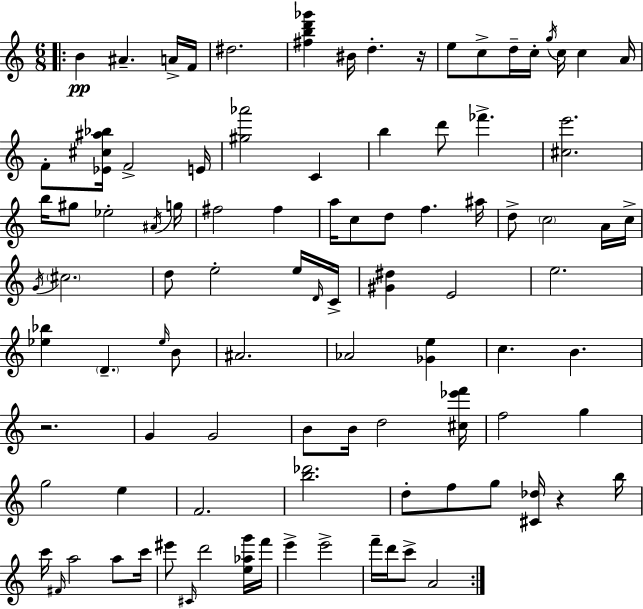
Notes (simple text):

B4/q A#4/q. A4/s F4/s D#5/h. [F#5,B5,D6,Gb6]/q B#4/s D5/q. R/s E5/e C5/e D5/s C5/s {G5/s} C5/s C5/q A4/s F4/e [Eb4,C#5,A#5,Bb5]/s F4/h E4/s [G#5,Ab6]/h C4/q B5/q D6/e Fb6/q. [C#5,E6]/h. B5/s G#5/e Eb5/h {A#4/s} G5/s F#5/h F#5/q A5/s C5/e D5/e F5/q. A#5/s D5/e C5/h A4/s C5/s {G4/s} C#5/h. D5/e E5/h E5/s {D4/s} C4/s [G#4,D#5]/q E4/h E5/h. [Eb5,Bb5]/q D4/q. {Eb5/s} B4/e A#4/h. Ab4/h [Gb4,E5]/q C5/q. B4/q. R/h. G4/q G4/h B4/e B4/s D5/h [C#5,Eb6,F6]/s F5/h G5/q G5/h E5/q F4/h. [B5,Db6]/h. D5/e F5/e G5/e [C#4,Db5]/s R/q B5/s C6/s {F#4/s} A5/h A5/e C6/s E#6/e {C#4/s} D6/h [E5,Ab5,G6]/s F6/s E6/q E6/h F6/s D6/s C6/e A4/h